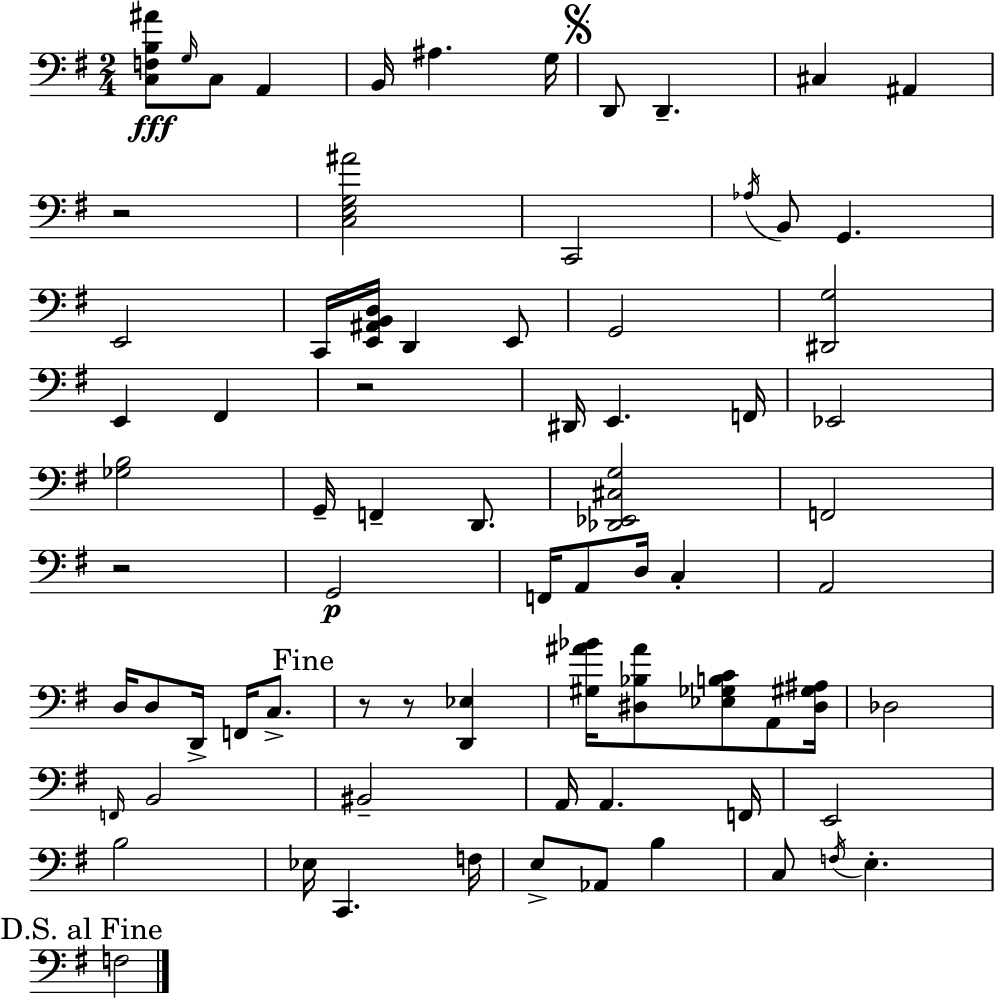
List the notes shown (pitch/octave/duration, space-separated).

[C3,F3,B3,A#4]/e {G3/s} C3/e A2/q B2/s A#3/q. G3/s D2/e D2/q. C#3/q A#2/q R/h [C3,E3,G3,A#4]/h C2/h {Ab3/s} B2/e G2/q. E2/h C2/s [E2,A#2,B2,D3]/s D2/q E2/e G2/h [D#2,G3]/h E2/q F#2/q R/h D#2/s E2/q. F2/s Eb2/h [Gb3,B3]/h G2/s F2/q D2/e. [Db2,Eb2,C#3,G3]/h F2/h R/h G2/h F2/s A2/e D3/s C3/q A2/h D3/s D3/e D2/s F2/s C3/e. R/e R/e [D2,Eb3]/q [G#3,A#4,Bb4]/s [D#3,Bb3,A#4]/e [Eb3,Gb3,B3,C4]/e A2/e [D#3,G#3,A#3]/s Db3/h {F2/s} B2/h B#2/h A2/s A2/q. F2/s E2/h B3/h Eb3/s C2/q. F3/s E3/e Ab2/e B3/q C3/e {F3/s} E3/q. F3/h